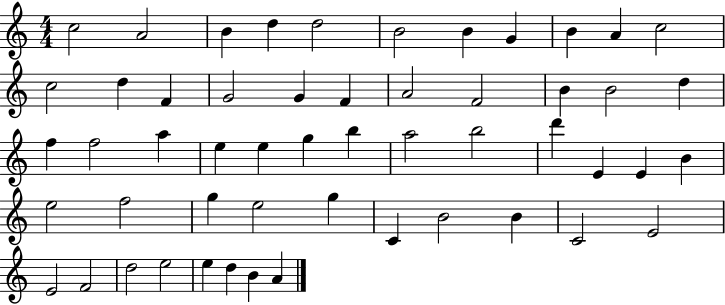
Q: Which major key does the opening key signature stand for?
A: C major